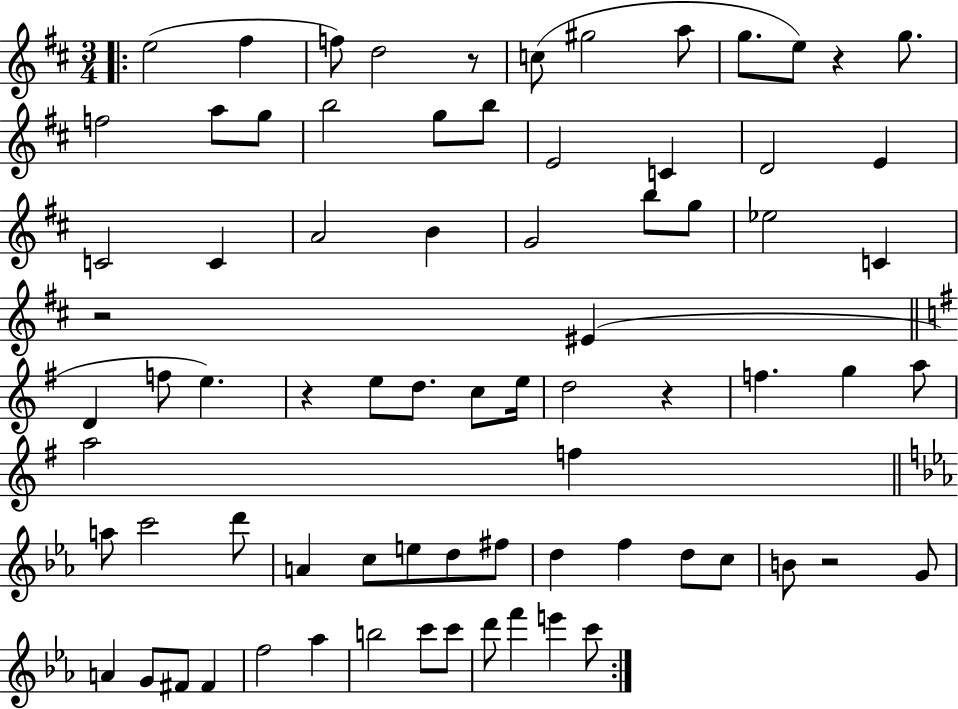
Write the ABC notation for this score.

X:1
T:
M:3/4
L:1/8
K:D
|: (e4 f2 | =f) d4 z | (=c ^g4 a | g3/2 e) z2 g3/2 |
=f4 a g | b4 g b | E4 =C2 | D4 E2 |
=C4 =C2 | A4 B2 | G4 b g | _e4 =C2 |
z4 (^E2 ||
K:G
D2 =f e3) | z2 e d3/2 c e/2 | d4 z2 | =f3 g2 a |
a4 =f2 ||
K:Eb
=a c'4 d' | =A2 c =e d ^f | d2 f2 d c | =B z4 G |
=A2 G ^F ^F2 | f4 a2 | =b4 c' c' | d' f'2 =e'2 c' :|